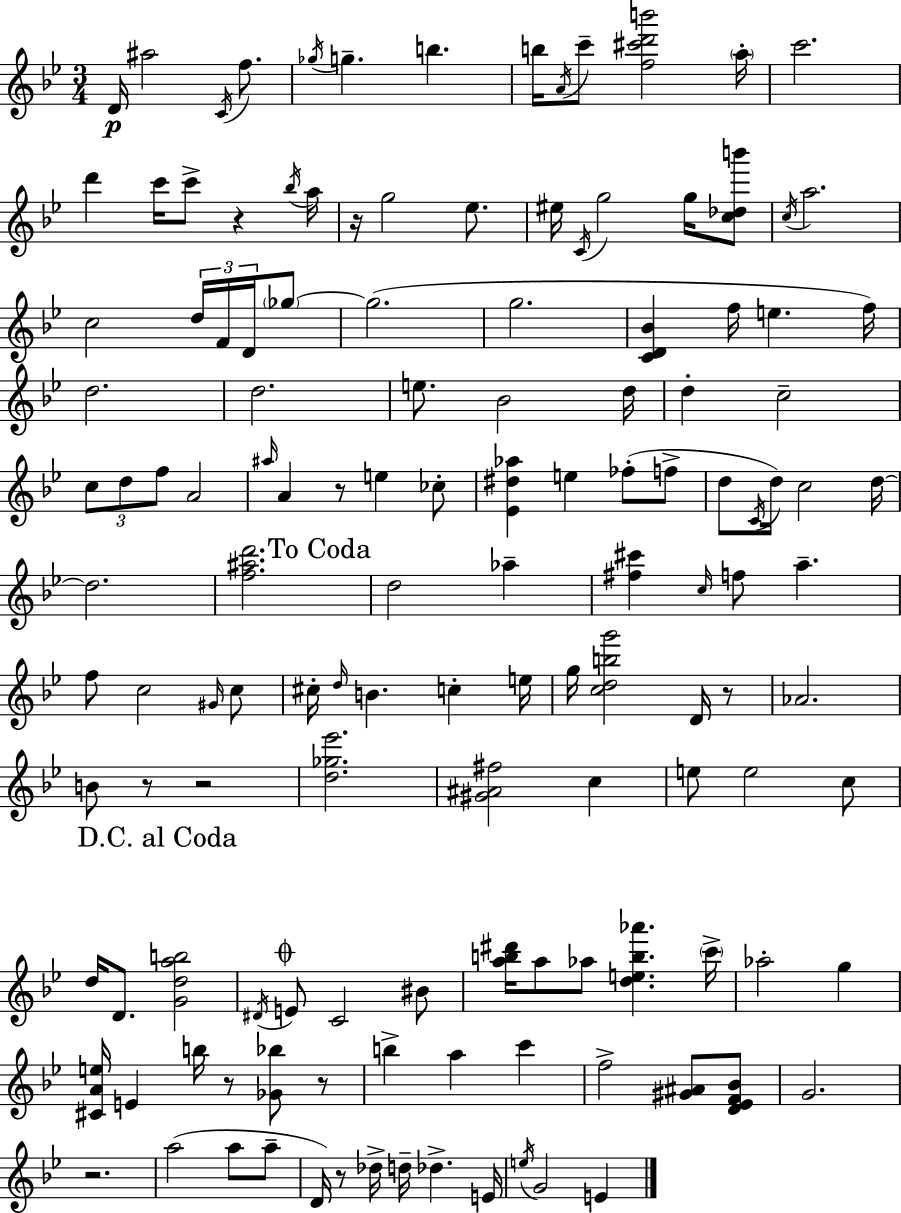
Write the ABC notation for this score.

X:1
T:
M:3/4
L:1/8
K:Bb
!p!D/2 ^a4 {/C/2} f3/2 | {/_g/2} !tenuto!=g3 =b3 | =b/2 {/A/2} !tenuto!c' [f^c'd'=b']4 .a/2 | c'6 |
d'2 c'/2 !accent!c' z2 {/b/2} a/2 | z/2 g4 e3/2 | ^e/2 {/C/2} g4 g/2 [c_d=b'] | {/c/2} a6 |
c4 (3d/2 F/2 D/2 _g- | (_g6 | g6 | [CDB]2 f/2 =e3 f/2) |
d6 | d6 | =e3/2 B4 d/2 | .d2 !tenuto!c4 |
(3c d f A4 | {^a/2} =A2 z =e2 ._c | [E^d_a]2 =e2 (._f !accent!=f | d {/C/2} d/2) c4 d/2- |
d6 | [f^ad']6 "^To Coda"| d4 !tenuto!_a2 | [^f^c']2 {=c/2} =f !tenuto!a3 |
f c4 {^G/2} c | .^c/2 {d/2} =B3 .=c2 =e/2 | g/2 [cd=bg']4 D/2 z | _A6 |
=B z z4 | [d_ge']6 | [^G^A^f]4 c2 | =e =e4 c |
d/2 D3/2 [Gda=b]4 "^D.C. al Coda"| {/^D/2} !coda!=E C4 ^B | [a=b^d']/2 a _a [=d=e=b_a']3 !accent!c'/2 | ._a4 g2 |
[^CA=e]/2 =E2 =b/2 z [_G_b] z | !accent!=b2 a2 c'2 | !accent!f4 [^G^A] [DEFB] | G6 |
z6 | (a4 a !tenuto!a | D/2) z !accent!_d/2 !tenuto!=d/2 !accent!_d3 =E/2 | {/=e/2} G4 =E2 |]